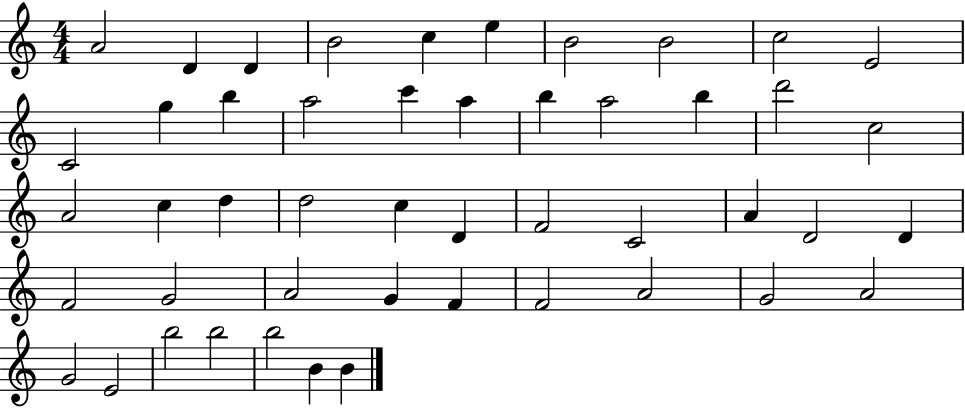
X:1
T:
M:4/4
L:1/8
K:C
A4 D2 D2 | B4 c2 e2 | B4 B4 | c4 E4 |
C4 g2 b2 | a4 c'2 a2 | b2 a4 b2 | d'4 c4 |
A4 c2 d2 | d4 c2 D2 | F4 C4 | A2 D4 D2 |
F4 G4 | A4 G2 F2 | F4 A4 | G4 A4 |
G4 E4 | b4 b4 | b4 B2 B2 |]